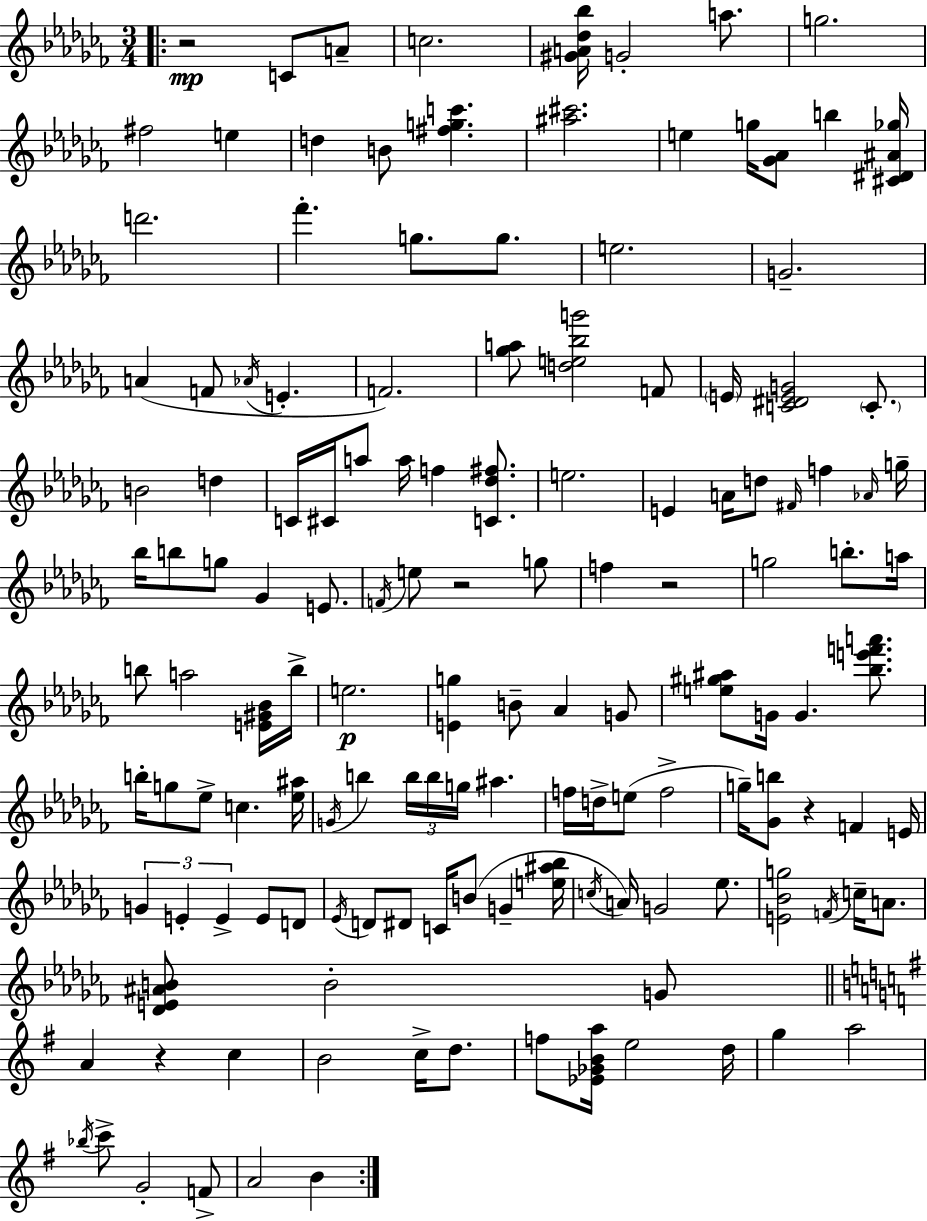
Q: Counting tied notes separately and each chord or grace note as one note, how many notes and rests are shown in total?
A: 140